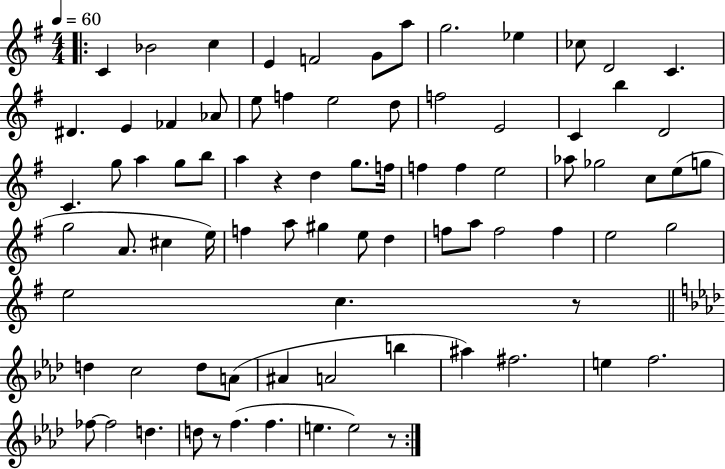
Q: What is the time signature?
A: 4/4